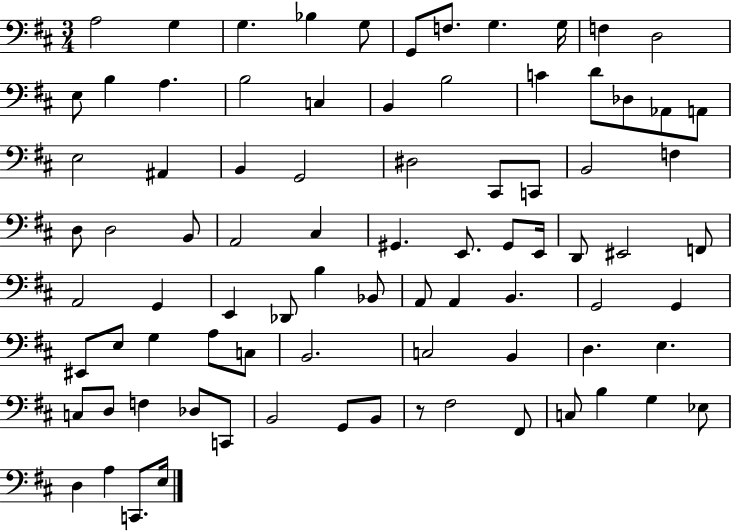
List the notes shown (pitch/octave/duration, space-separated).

A3/h G3/q G3/q. Bb3/q G3/e G2/e F3/e. G3/q. G3/s F3/q D3/h E3/e B3/q A3/q. B3/h C3/q B2/q B3/h C4/q D4/e Db3/e Ab2/e A2/e E3/h A#2/q B2/q G2/h D#3/h C#2/e C2/e B2/h F3/q D3/e D3/h B2/e A2/h C#3/q G#2/q. E2/e. G#2/e E2/s D2/e E#2/h F2/e A2/h G2/q E2/q Db2/e B3/q Bb2/e A2/e A2/q B2/q. G2/h G2/q E#2/e E3/e G3/q A3/e C3/e B2/h. C3/h B2/q D3/q. E3/q. C3/e D3/e F3/q Db3/e C2/e B2/h G2/e B2/e R/e F#3/h F#2/e C3/e B3/q G3/q Eb3/e D3/q A3/q C2/e. E3/s